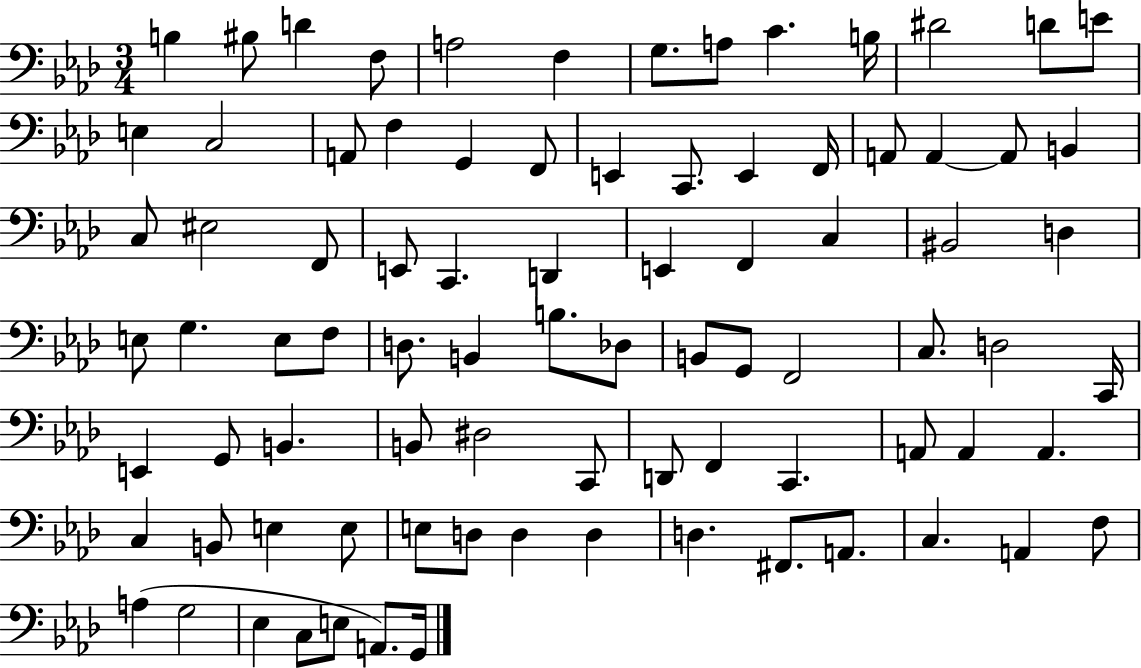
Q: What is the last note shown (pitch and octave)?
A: G2